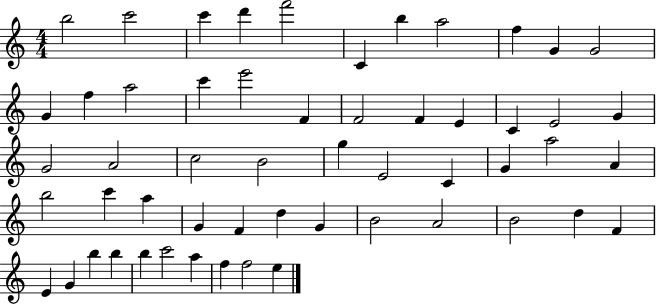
{
  \clef treble
  \numericTimeSignature
  \time 4/4
  \key c \major
  b''2 c'''2 | c'''4 d'''4 f'''2 | c'4 b''4 a''2 | f''4 g'4 g'2 | \break g'4 f''4 a''2 | c'''4 e'''2 f'4 | f'2 f'4 e'4 | c'4 e'2 g'4 | \break g'2 a'2 | c''2 b'2 | g''4 e'2 c'4 | g'4 a''2 a'4 | \break b''2 c'''4 a''4 | g'4 f'4 d''4 g'4 | b'2 a'2 | b'2 d''4 f'4 | \break e'4 g'4 b''4 b''4 | b''4 c'''2 a''4 | f''4 f''2 e''4 | \bar "|."
}